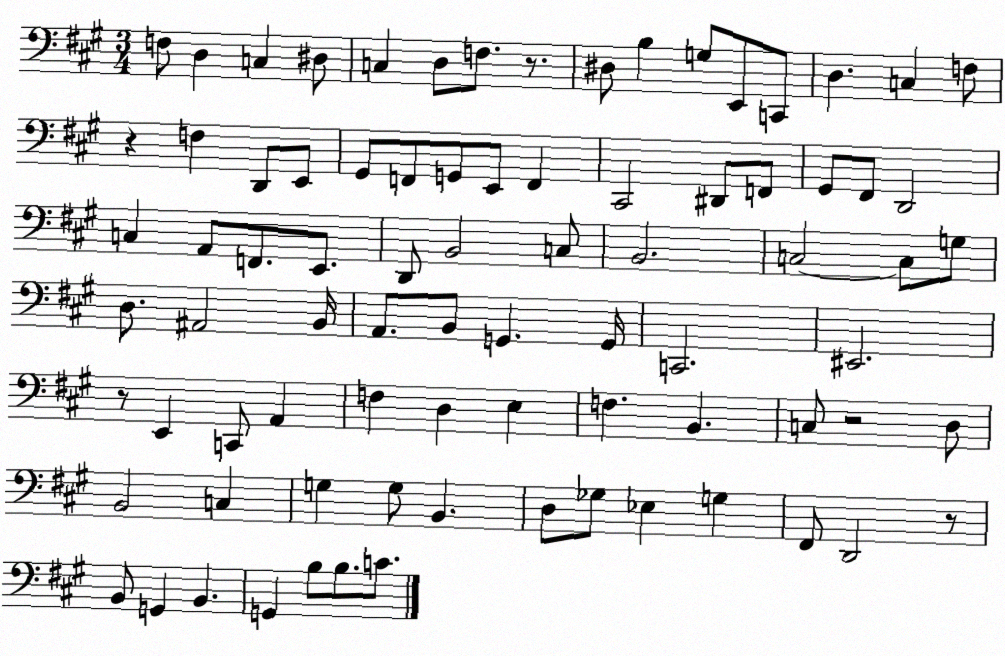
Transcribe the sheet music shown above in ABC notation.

X:1
T:
M:3/4
L:1/8
K:A clef=bass
=F, D,2 =C,2 ^D, | =C,2 D, =F,3/2 z3/2 | ^D, B,2 =G, E,, =C,, | D,3 =C,2 =F, |
z2 =F,2 D,, E,, | G,, =F,, =G,, E,, =F,,2 | C,,4 ^D,, =F,, | G,, F,, D,,4 |
=C,2 A,, =F,,3/2 E,,3/2 | D,, B,,4 =C, | B,,6 | =C,4- =C, =G, |
D,3/2 ^A,,4 B,,/2 | A,,3/2 B,, =G,,3 =G,,/2 | =C,,6 | ^E,,6 |
z E,,2 =C,, A,,2 | =F,2 D,2 E,2 | =F,3 B,,3 | =C, z4 D, |
B,,4 =C,2 | =G,2 =G, B,,3 | D, _G, _E,2 =G,2 | F,, D,,4 z |
B,, =G,,2 B,,3 | =G,,2 B, B,3/2 =C3/2 |]